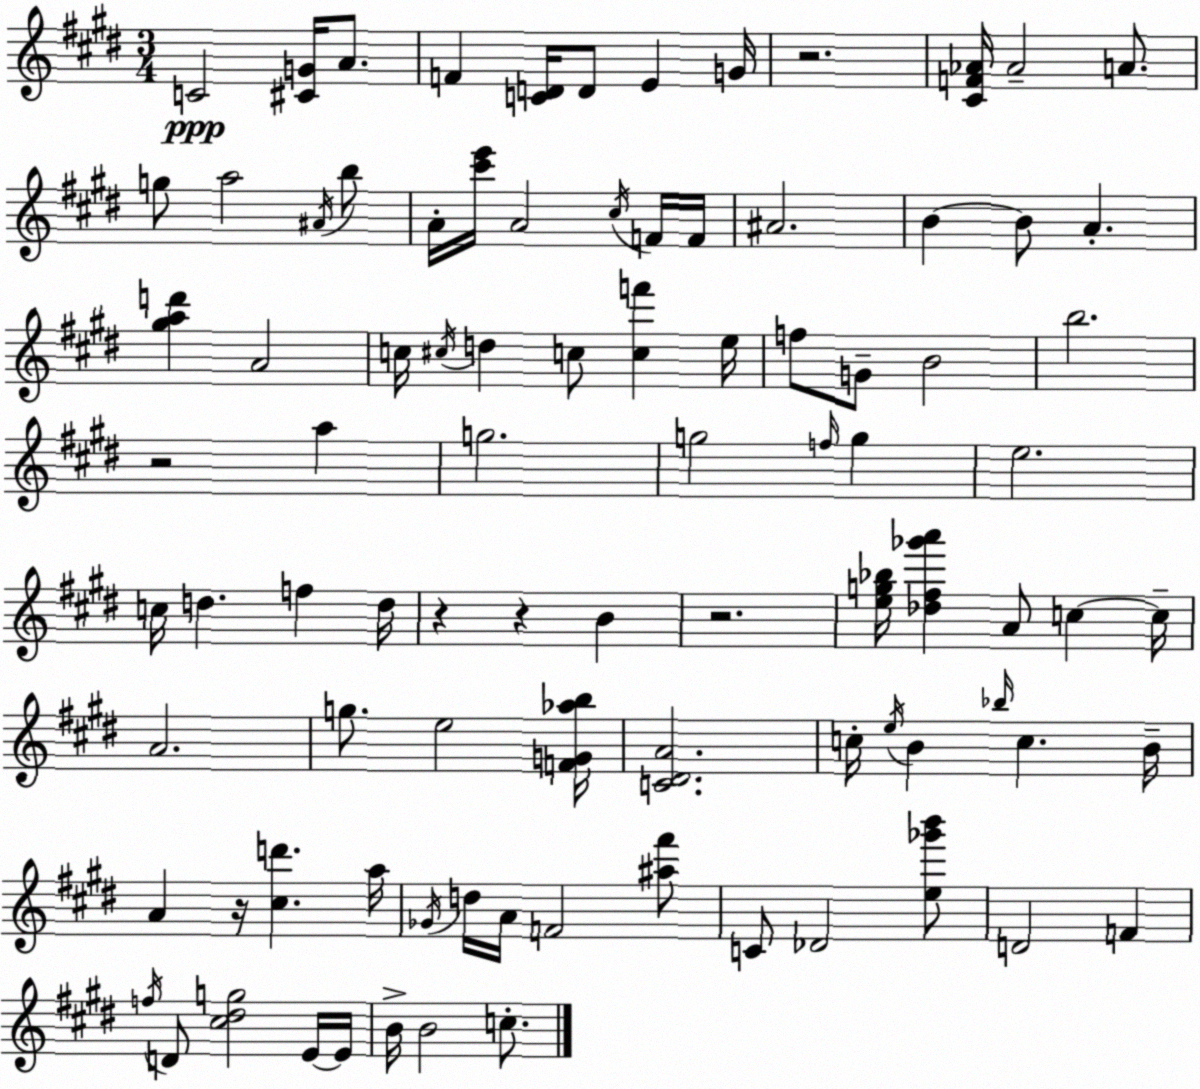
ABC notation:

X:1
T:
M:3/4
L:1/8
K:E
!ppp!=C4 [^C=G]/2 A3/2 | =F2 [=C=D]/2 =D E2 =G/2 | z6 | [C=F_A]/2 !tenuto!_A4 =A3/2 |
=g a4 {/^A/2} b | .A/2 [c'e']/2 A4 {/c/2} =F/2 =F/2 | ^A6 | B2- B .A3 |
[ga=d']2 A4 | =c/2 {/^c/2} =d2 =c [=c=f']2 e/2 | =f !tenuto!=G B4 | b6 |
z4 a2 | =g6 | =g4 {=f/2} =g2 | e6 |
=c/2 =d3 =f2 =d/2 | z2 z2 B2 | z6 | [e=g_b]/2 [_df_g'a']2 A =c2- !tenuto!=c/2 |
A6 | =g3/2 e4 [=F=G_ab]/2 | [=CDA]6 | .=c/2 {/e/2} B2 {_b/2} =c3 !tenuto!=B/2 |
A2 z/2 [c=d']3 a/2 | {/_G/2} =d/2 A/2 =F4 [^a^f'] | =C _D4 [e_g'b'] | =D4 =F2 |
{/=f/2} =D [c^d=g]4 E/2- E/2 | !accent!B/2 B4 .=c3/2 |]